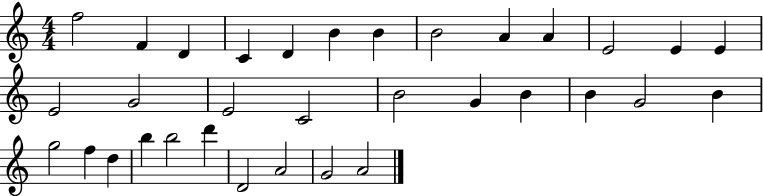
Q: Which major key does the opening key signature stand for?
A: C major